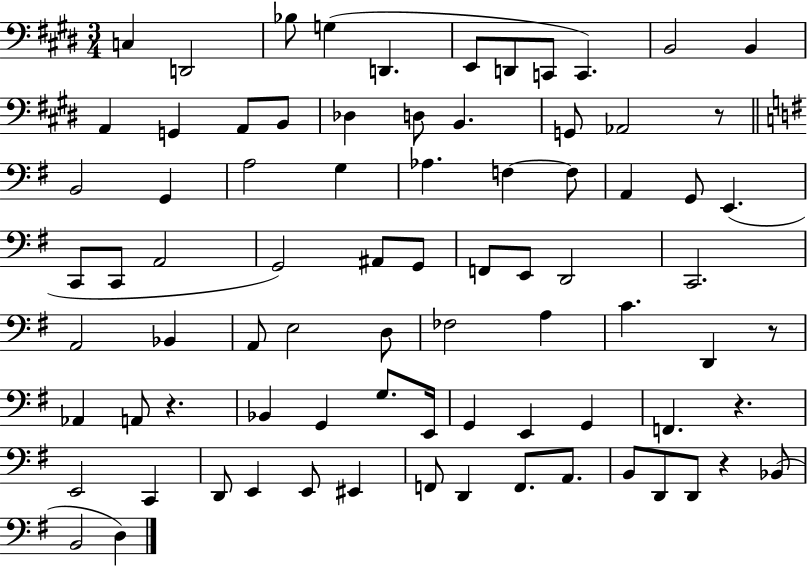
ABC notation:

X:1
T:
M:3/4
L:1/8
K:E clef=bass
=C,2 =D,,4 | _B, (=G,2 =D,,3 | E,, =D,, =C,, =C,,3) | B,,4 B,,2 |
A,,2 =G,,2 A,, B,, | _D,2 =D, B,,3 | =G,, _A,,4 z ||
K:G clef=bass
B,,4 G,,2 | A,4 G,2 | _A,3 =F,2- =F, | A,,2 G,, (E,,3 |
C,, C,, A,,4 | G,,4) ^A,, G,, | =F,, E,, D,,4 | C,,6 |
A,,4 _B,,2 | A,, E,4 D, | _F,4 A,2 | C3 D,,2 z |
_A,,2 =A,, z3 | _B,,2 G,,2 G,3/2 E,,/2 | G,,2 E,,2 G,,2 | =F,,3 z3 |
E,,4 C,,2 | D,, E,,2 E,, ^E,,2 | =F,, D,,2 =F,,3/2 A,,3/2 | B,, D,, D,, z2 (_B,, |
B,,4 D,2) |]